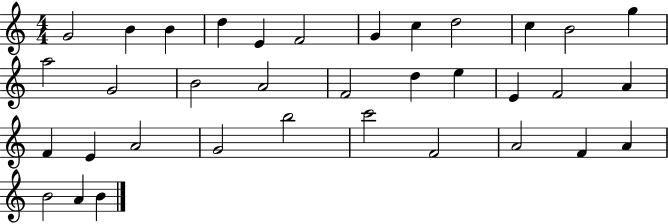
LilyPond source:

{
  \clef treble
  \numericTimeSignature
  \time 4/4
  \key c \major
  g'2 b'4 b'4 | d''4 e'4 f'2 | g'4 c''4 d''2 | c''4 b'2 g''4 | \break a''2 g'2 | b'2 a'2 | f'2 d''4 e''4 | e'4 f'2 a'4 | \break f'4 e'4 a'2 | g'2 b''2 | c'''2 f'2 | a'2 f'4 a'4 | \break b'2 a'4 b'4 | \bar "|."
}